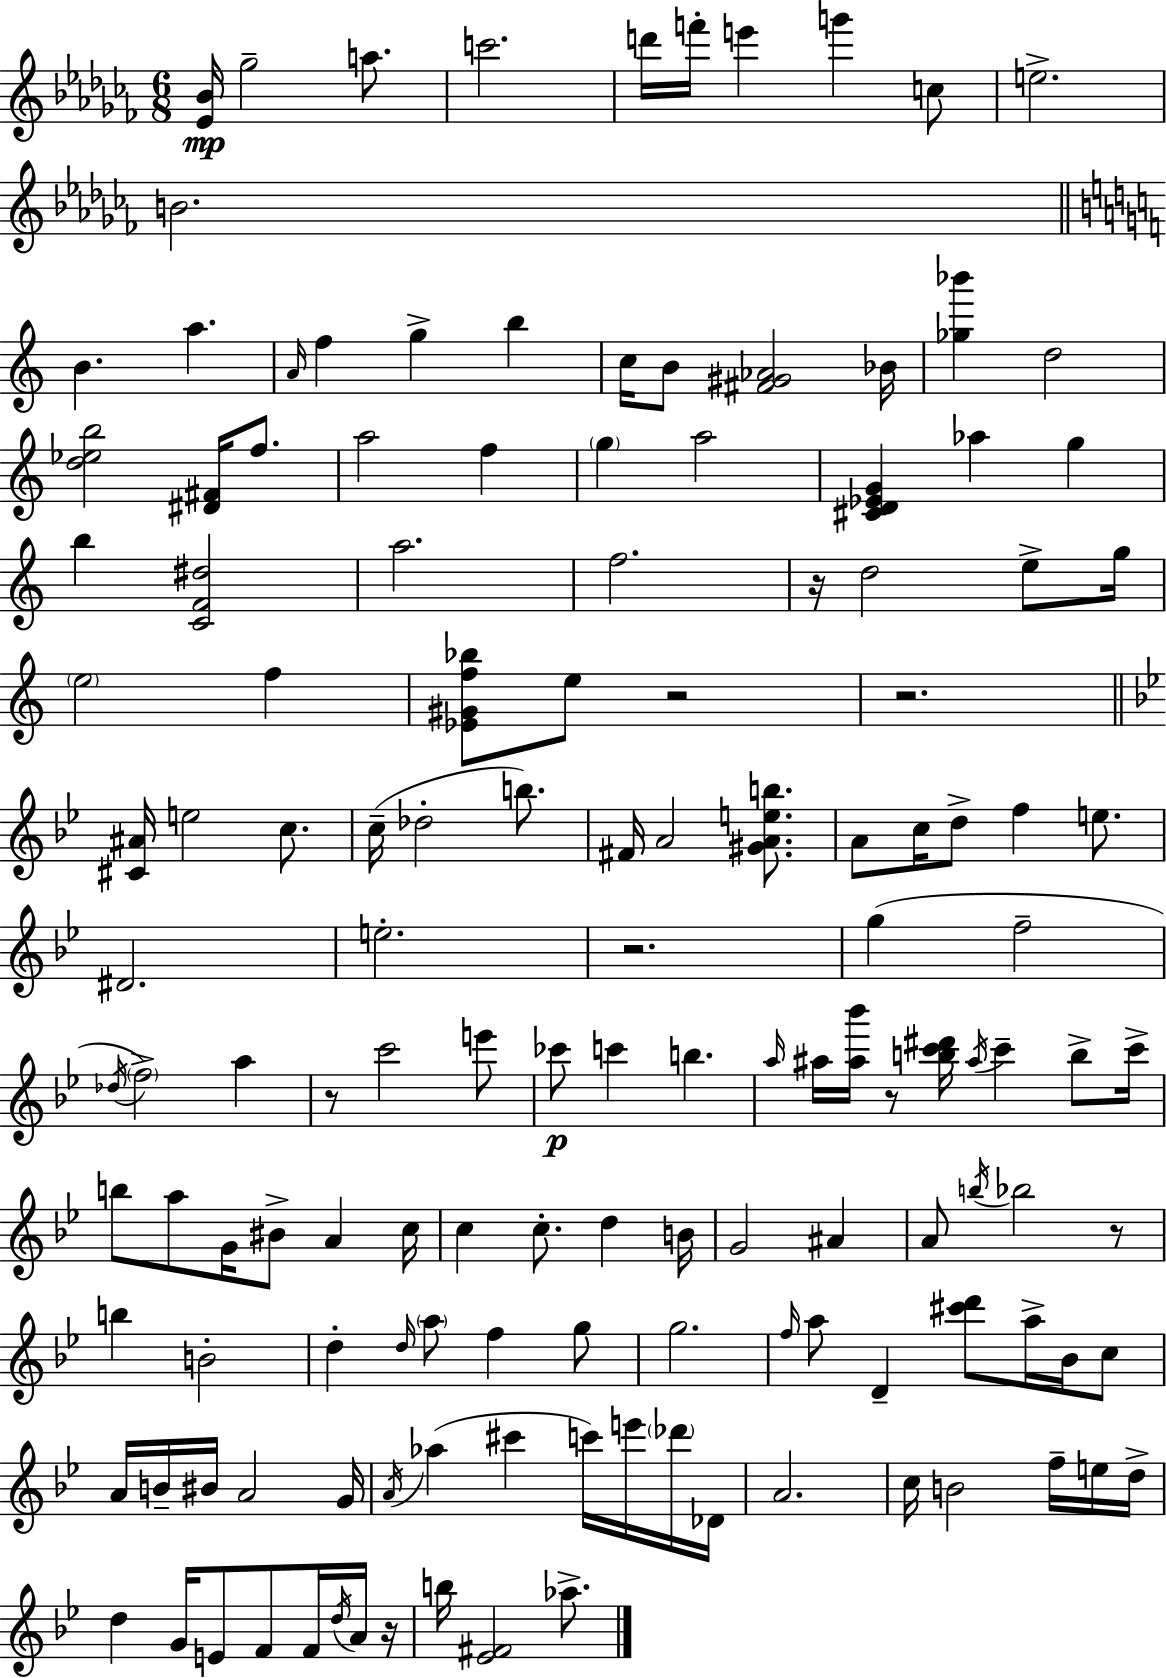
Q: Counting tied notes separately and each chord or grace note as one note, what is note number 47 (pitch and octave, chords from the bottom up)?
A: C5